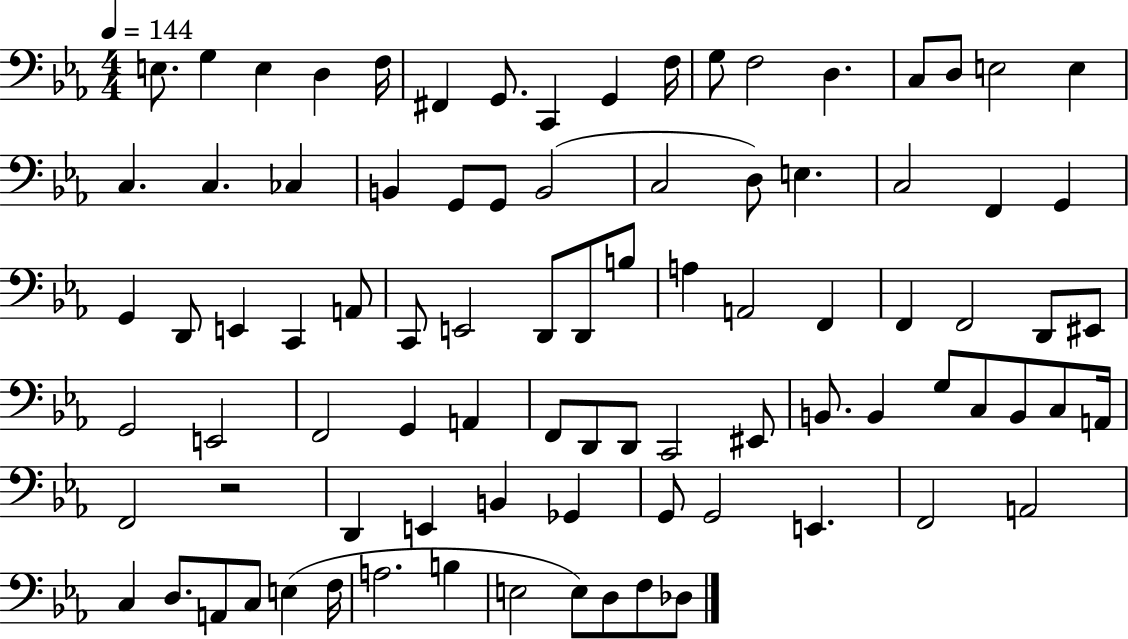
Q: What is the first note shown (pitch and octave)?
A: E3